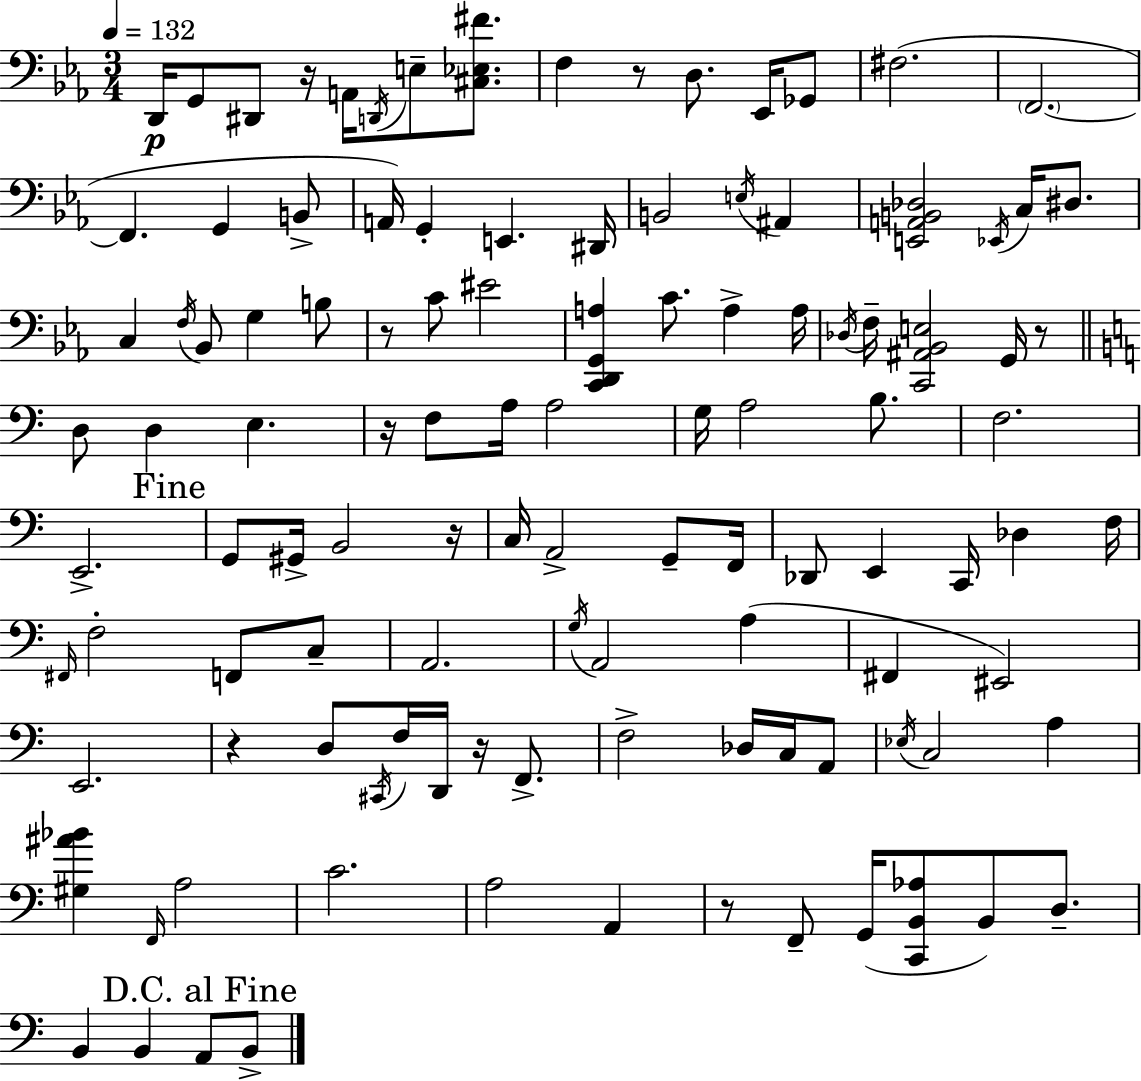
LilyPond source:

{
  \clef bass
  \numericTimeSignature
  \time 3/4
  \key ees \major
  \tempo 4 = 132
  d,16\p g,8 dis,8 r16 a,16 \acciaccatura { d,16 } e8-- <cis ees fis'>8. | f4 r8 d8. ees,16 ges,8 | fis2.( | \parenthesize f,2.~ | \break f,4. g,4 b,8-> | a,16) g,4-. e,4. dis,16 | b,2 \acciaccatura { e16 } ais,4 | <e, a, b, des>2 \acciaccatura { ees,16 } c16 dis8. | \break c4 \acciaccatura { f16 } bes,8 g4 b8 | r8 c'8 eis'2 | <c, d, g, a>4 c'8. a4-> a16 | \acciaccatura { des16 } f16-- <c, ais, bes, e>2 g,16 r8 | \break \bar "||" \break \key a \minor d8 d4 e4. | r16 f8 a16 a2 | g16 a2 b8. | f2. | \break e,2.-> | \once \override Score.RehearsalMark.break-visibility = #begin-of-line-invisible \once \override Score.RehearsalMark.self-alignment-X = #RIGHT \mark "Fine" g,8 gis,16-> b,2 r16 | c16 a,2-> g,8-- f,16 | des,8 e,4 c,16 des4 f16 | \break \grace { fis,16 } f2-. f,8 c8-- | a,2. | \acciaccatura { g16 } a,2 a4( | fis,4 eis,2) | \break e,2. | r4 d8 \acciaccatura { cis,16 } f16 d,16 r16 f,8.-> | f2-> des16 c16 a,8 | \acciaccatura { ees16 } c2 a4 | \break <gis ais' bes'>4 \grace { f,16 } a2 | c'2. | a2 a,4 | r8 f,8-- g,16( <c, b, aes>8 b,8) d8.-- | \break b,4 b,4 a,8 b,8-> | \once \override Score.RehearsalMark.break-visibility = #begin-of-line-invisible \once \override Score.RehearsalMark.self-alignment-X = #RIGHT \mark "D.C. al Fine" \bar "|."
}